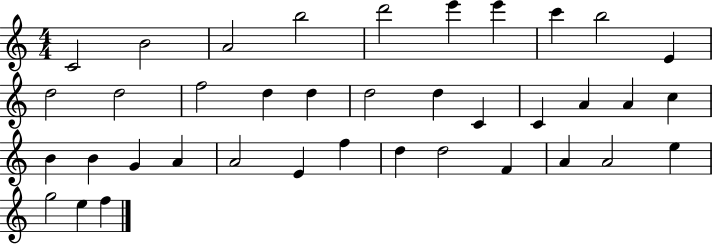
{
  \clef treble
  \numericTimeSignature
  \time 4/4
  \key c \major
  c'2 b'2 | a'2 b''2 | d'''2 e'''4 e'''4 | c'''4 b''2 e'4 | \break d''2 d''2 | f''2 d''4 d''4 | d''2 d''4 c'4 | c'4 a'4 a'4 c''4 | \break b'4 b'4 g'4 a'4 | a'2 e'4 f''4 | d''4 d''2 f'4 | a'4 a'2 e''4 | \break g''2 e''4 f''4 | \bar "|."
}